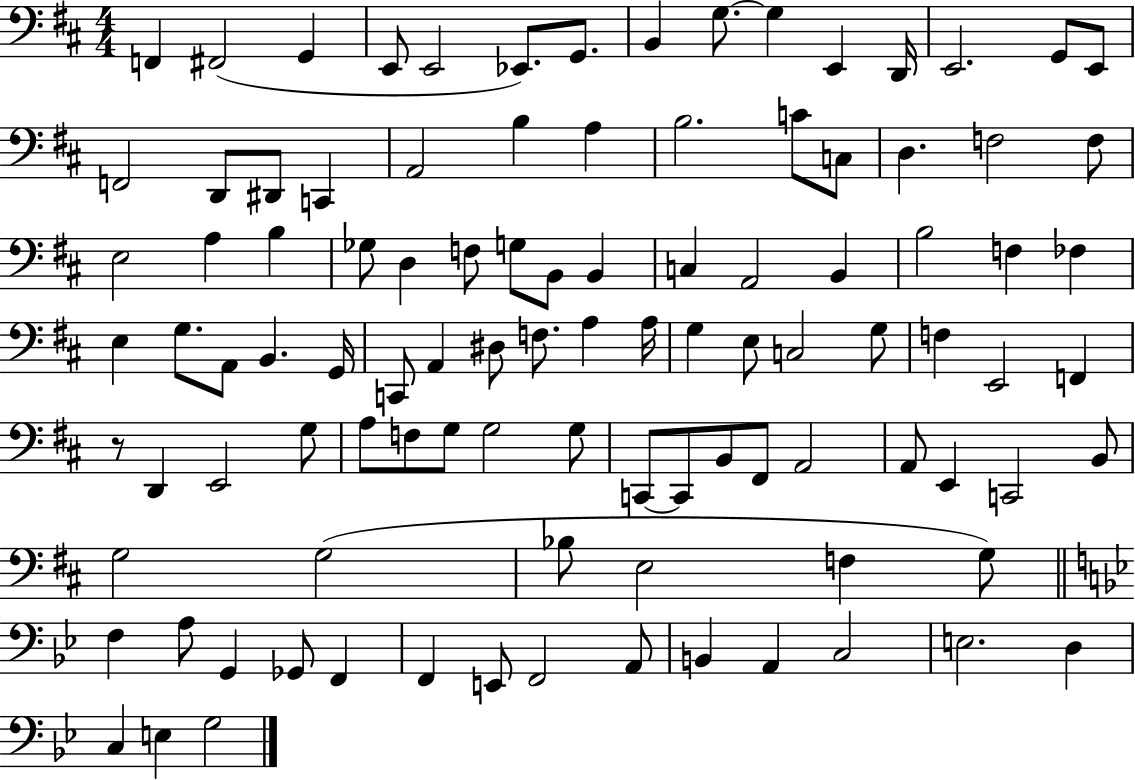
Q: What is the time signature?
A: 4/4